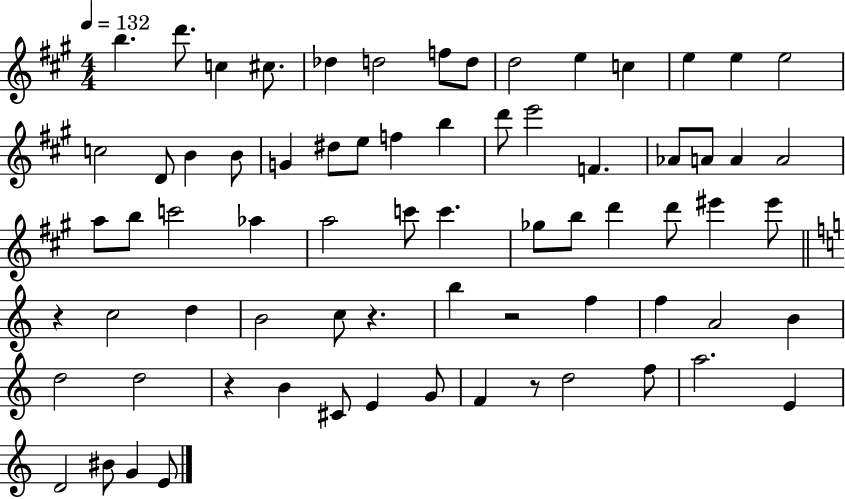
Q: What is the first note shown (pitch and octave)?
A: B5